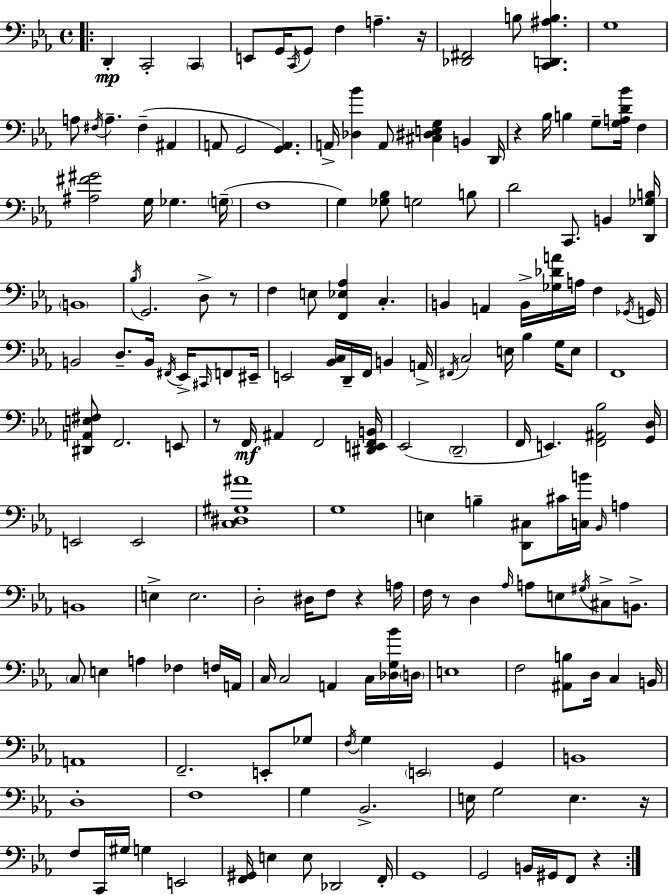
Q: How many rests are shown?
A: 8